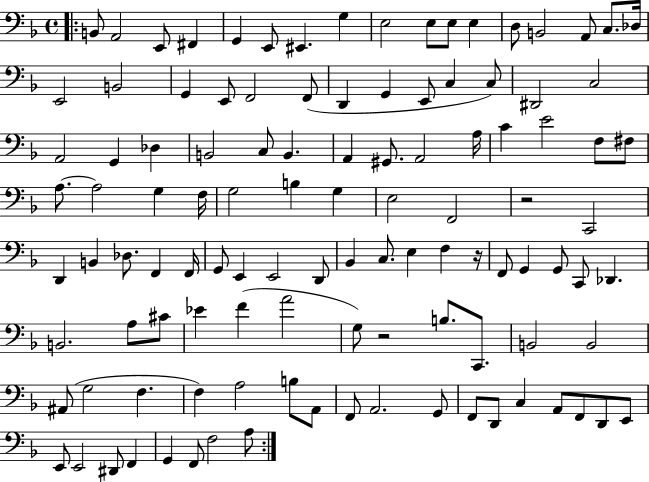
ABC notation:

X:1
T:
M:C
L:1/8
K:F clef=bass
|: =B,, A,,4 E,, ^F,,2 | G,,2 E,, ^E,,3 G,2 | E,4 E, E, E,2 | D, =B,,4 A,, C,3/2 _D,/2 |
E,,4 =B,,4 | G,,2 E,, F,,4 (F,, | D,,2 G,,2 E,, C,2 C,) | ^D,,4 C,4 |
A,,4 G,,2 _D,2 | =B,,4 C, =B,,3 | A,,2 ^G,,3/2 A,,4 A,/2 | C2 E4 F, ^F, |
A,3/2- A,4 G,2 F,/2 | G,4 =B,2 G,2 | E,4 F,,4 | z4 C,,4 |
D,,2 =B,,2 _D,3/2 F,,2 F,,/2 | G,, E,,2 E,,4 D,, | B,,2 C,3/2 E,2 F,2 z/2 | F,, G,,2 G,, C,, _D,,3 |
=B,,6 A, ^C | _E2 (F2 A4 | G,) z4 =B,3/2 C,,3/2 | =B,,4 =B,,4 |
(^A,, G,4 F,3 | F,2) A,4 =B, A,, | F,, A,,6 G,, | F,, D,, C,2 A,, F,, D,, E,, |
E,, E,,4 ^D,, F,,2 | G,,2 F,, F,4 A, :|